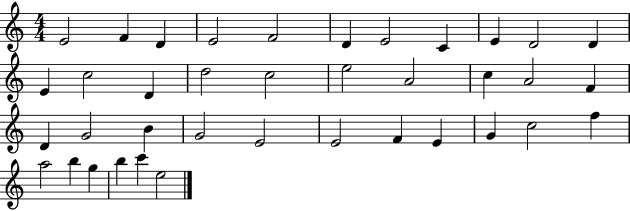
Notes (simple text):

E4/h F4/q D4/q E4/h F4/h D4/q E4/h C4/q E4/q D4/h D4/q E4/q C5/h D4/q D5/h C5/h E5/h A4/h C5/q A4/h F4/q D4/q G4/h B4/q G4/h E4/h E4/h F4/q E4/q G4/q C5/h F5/q A5/h B5/q G5/q B5/q C6/q E5/h